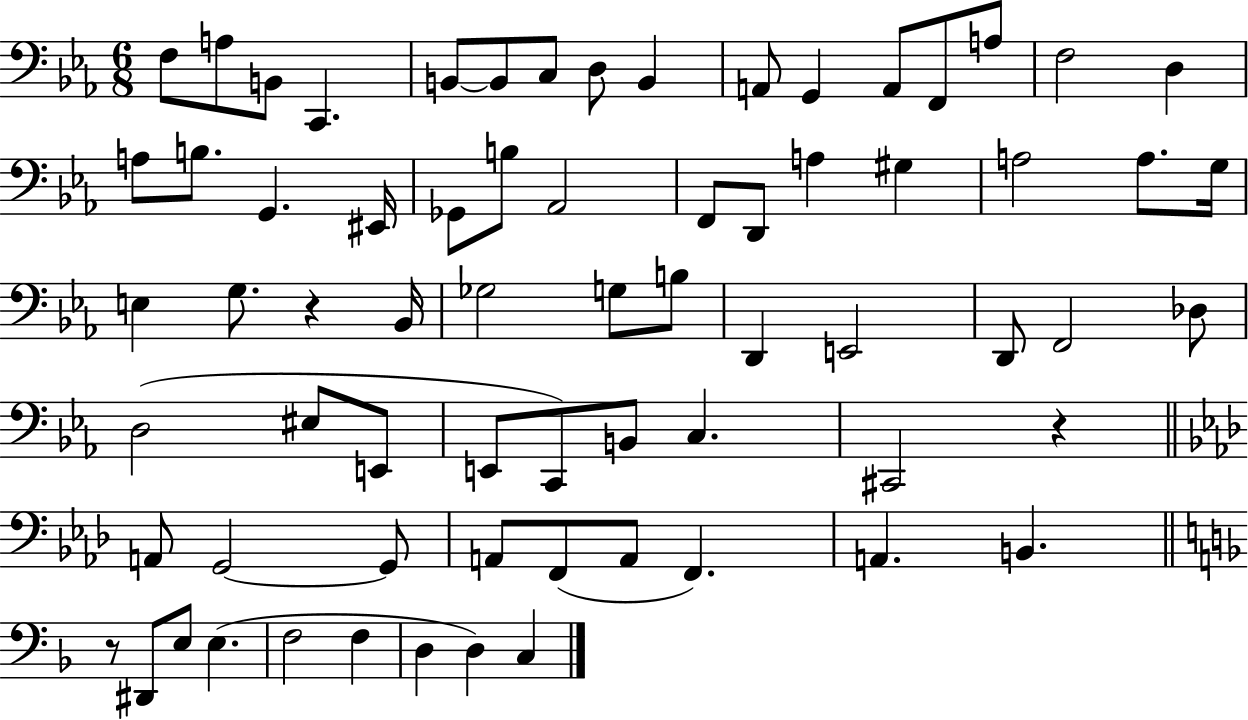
X:1
T:
M:6/8
L:1/8
K:Eb clef=bass
F, =A, =B,, C,,3 | =B,,- =B,, C, D, =B,,2 | =A,, G,,2 =A,, F,, =A, | F,4 D,2 |
=A, =B,3/2 G,,3 ^E,,/2 | _G,, =B, A,,4 | F,, D,, =A,2 ^G,2 | =A,4 =A,3/2 G,/2 |
=E,2 G,3/2 z2 B,,/2 | _G,4 =G, =B, | D,,2 =E,,4 | D,, F,,4 _D, |
(D,4 ^E, =E,, | =E,, C,,) =B,, C,3 | ^C,,4 z2 ||
K:Fm clef=bass
=A,, G,,4- G,, | =A,, (F,, =A,, F,,3) | =A,,3 =B,,3 ||
K:F clef=bass
z ^D,, E, (E,3 | F,4 F,2 | D,2 D,2) C,2 |]